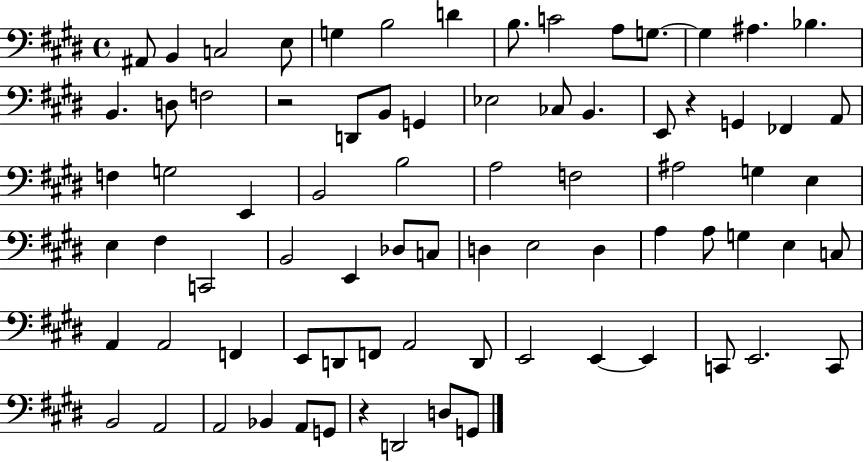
A#2/e B2/q C3/h E3/e G3/q B3/h D4/q B3/e. C4/h A3/e G3/e. G3/q A#3/q. Bb3/q. B2/q. D3/e F3/h R/h D2/e B2/e G2/q Eb3/h Cb3/e B2/q. E2/e R/q G2/q Fb2/q A2/e F3/q G3/h E2/q B2/h B3/h A3/h F3/h A#3/h G3/q E3/q E3/q F#3/q C2/h B2/h E2/q Db3/e C3/e D3/q E3/h D3/q A3/q A3/e G3/q E3/q C3/e A2/q A2/h F2/q E2/e D2/e F2/e A2/h D2/e E2/h E2/q E2/q C2/e E2/h. C2/e B2/h A2/h A2/h Bb2/q A2/e G2/e R/q D2/h D3/e G2/e